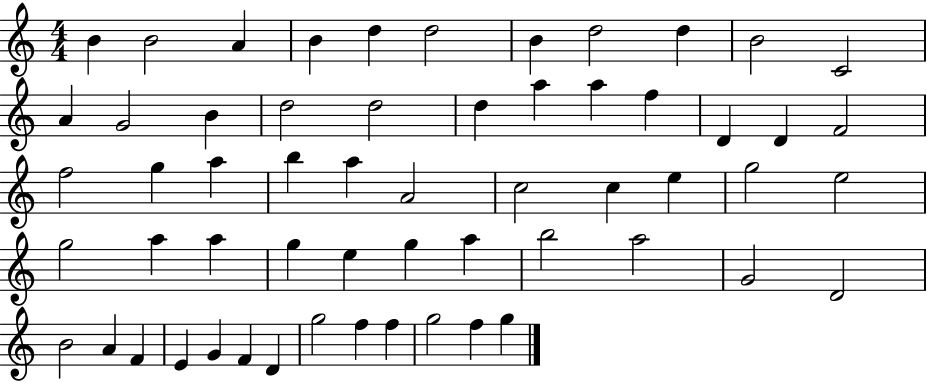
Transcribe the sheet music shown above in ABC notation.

X:1
T:
M:4/4
L:1/8
K:C
B2 B4 A2 | B2 d2 d4 | B2 d4 d2 | B4 C4 |
A2 G4 B2 | d4 d4 | d2 a2 a2 f2 | D2 D2 F4 |
f4 g2 a2 | b2 a2 A4 | c4 c2 e2 | g4 e4 |
g4 a2 a2 | g2 e2 g2 a2 | b4 a4 | G4 D4 |
B4 A2 F2 | E2 G2 F2 D2 | g4 f2 f2 | g4 f2 g2 |]